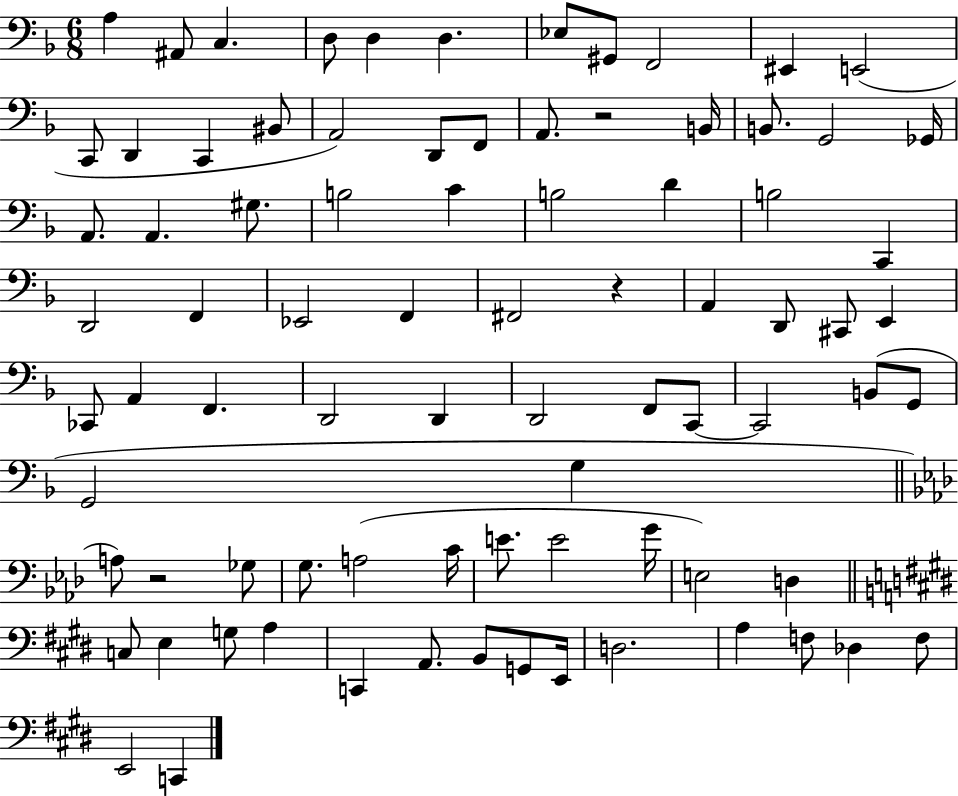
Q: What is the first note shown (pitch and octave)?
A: A3